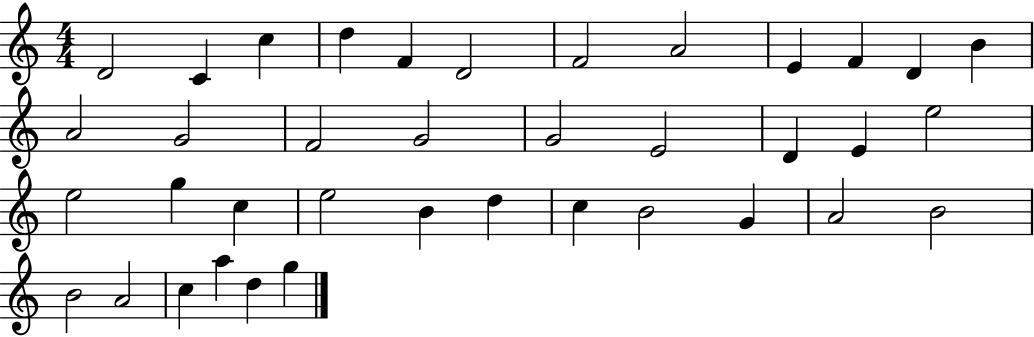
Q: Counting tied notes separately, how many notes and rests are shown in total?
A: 38